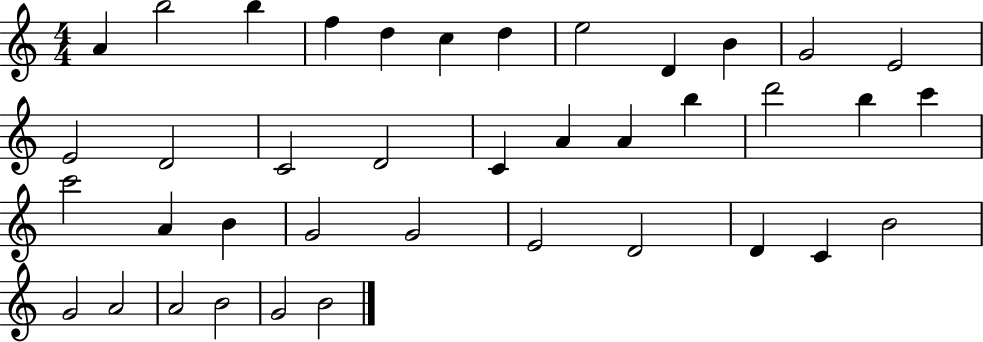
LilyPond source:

{
  \clef treble
  \numericTimeSignature
  \time 4/4
  \key c \major
  a'4 b''2 b''4 | f''4 d''4 c''4 d''4 | e''2 d'4 b'4 | g'2 e'2 | \break e'2 d'2 | c'2 d'2 | c'4 a'4 a'4 b''4 | d'''2 b''4 c'''4 | \break c'''2 a'4 b'4 | g'2 g'2 | e'2 d'2 | d'4 c'4 b'2 | \break g'2 a'2 | a'2 b'2 | g'2 b'2 | \bar "|."
}